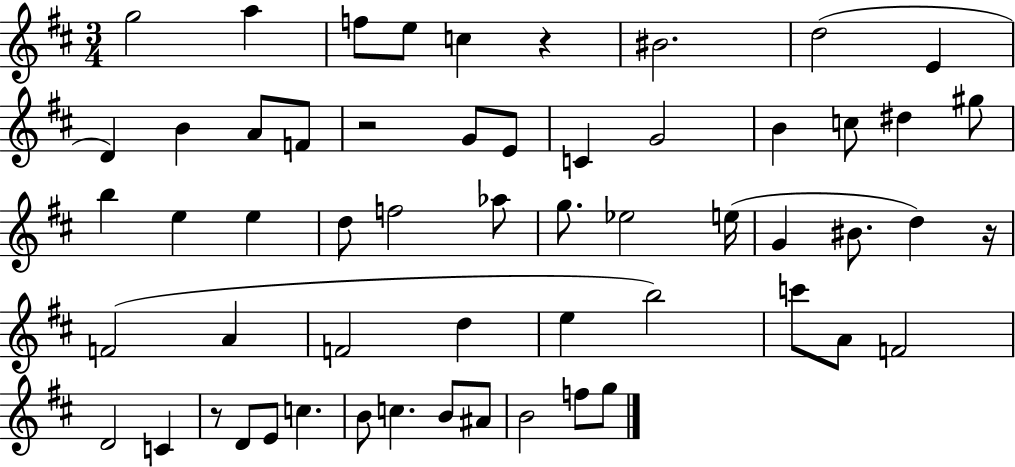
G5/h A5/q F5/e E5/e C5/q R/q B#4/h. D5/h E4/q D4/q B4/q A4/e F4/e R/h G4/e E4/e C4/q G4/h B4/q C5/e D#5/q G#5/e B5/q E5/q E5/q D5/e F5/h Ab5/e G5/e. Eb5/h E5/s G4/q B#4/e. D5/q R/s F4/h A4/q F4/h D5/q E5/q B5/h C6/e A4/e F4/h D4/h C4/q R/e D4/e E4/e C5/q. B4/e C5/q. B4/e A#4/e B4/h F5/e G5/e